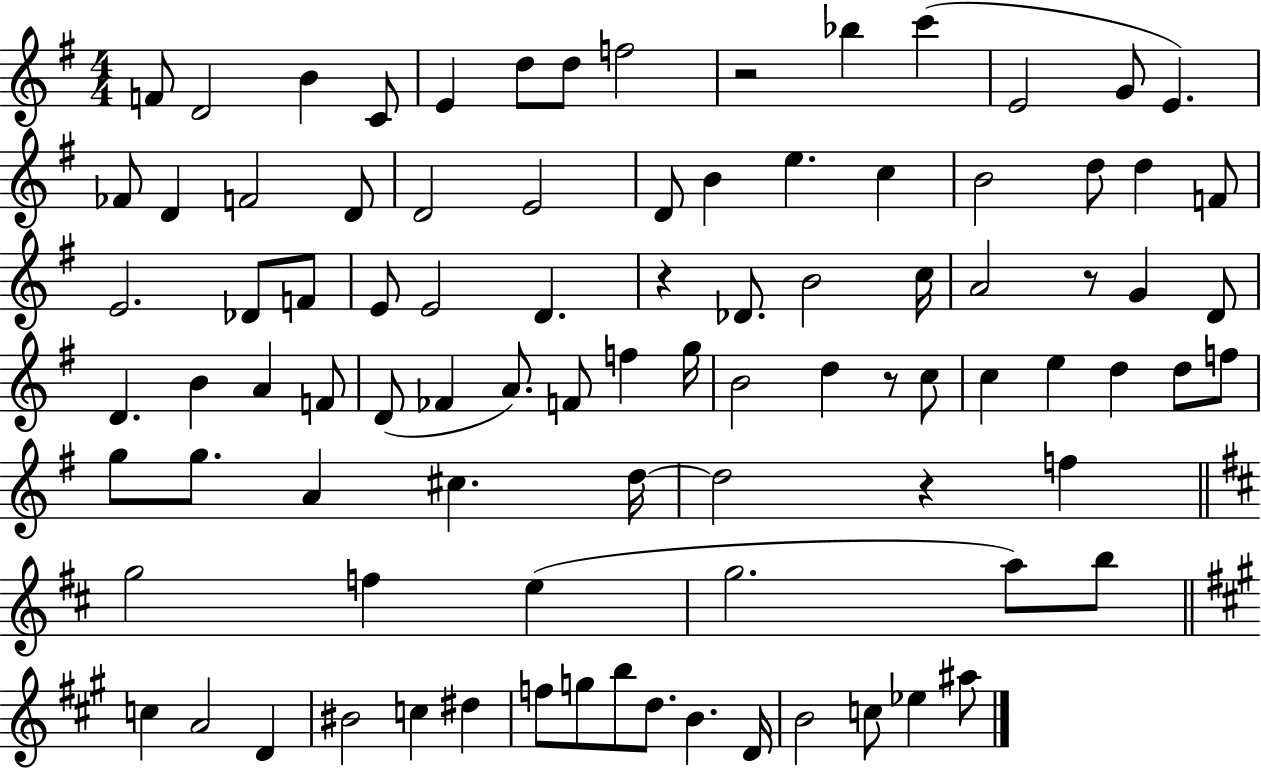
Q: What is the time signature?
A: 4/4